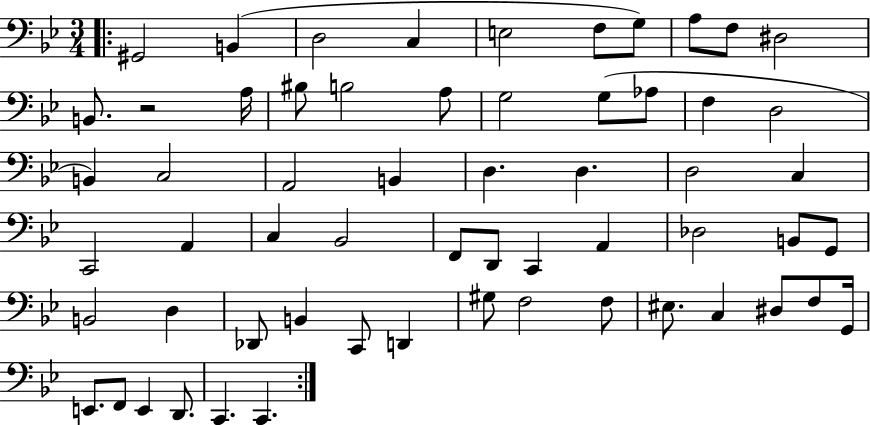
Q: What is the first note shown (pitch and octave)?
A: G#2